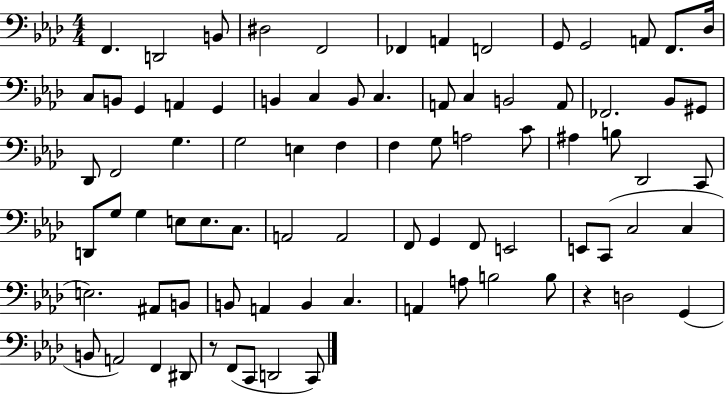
F2/q. D2/h B2/e D#3/h F2/h Fb2/q A2/q F2/h G2/e G2/h A2/e F2/e. Db3/s C3/e B2/e G2/q A2/q G2/q B2/q C3/q B2/e C3/q. A2/e C3/q B2/h A2/e Fb2/h. Bb2/e G#2/e Db2/e F2/h G3/q. G3/h E3/q F3/q F3/q G3/e A3/h C4/e A#3/q B3/e Db2/h C2/e D2/e G3/e G3/q E3/e E3/e. C3/e. A2/h A2/h F2/e G2/q F2/e E2/h E2/e C2/e C3/h C3/q E3/h. A#2/e B2/e B2/e A2/q B2/q C3/q. A2/q A3/e B3/h B3/e R/q D3/h G2/q B2/e A2/h F2/q D#2/e R/e F2/e C2/e D2/h C2/e